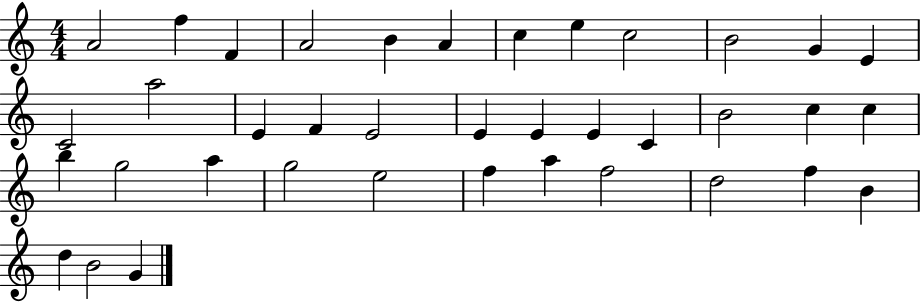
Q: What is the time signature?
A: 4/4